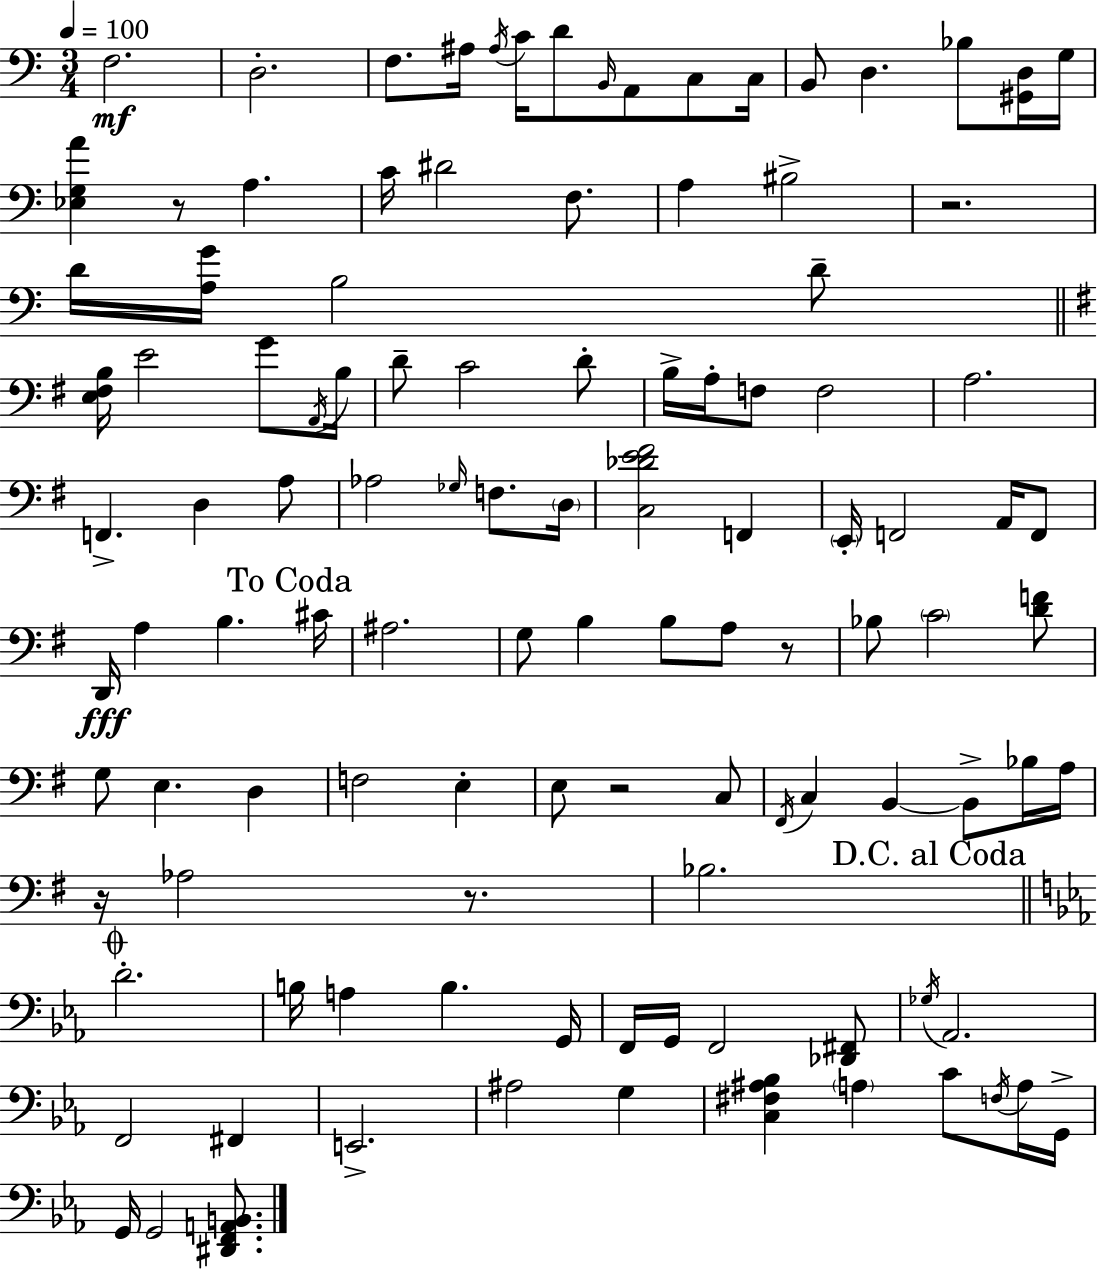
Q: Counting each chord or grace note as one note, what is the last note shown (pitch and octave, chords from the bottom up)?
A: [D#2,F2,A2,B2]